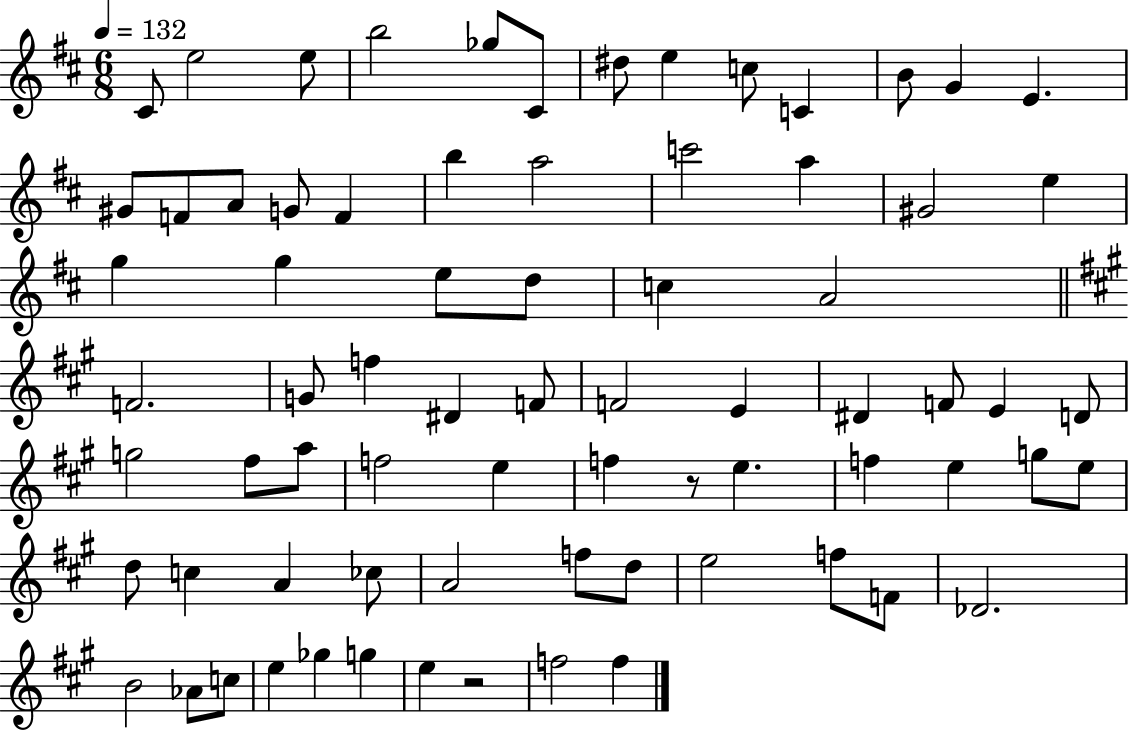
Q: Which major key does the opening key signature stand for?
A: D major